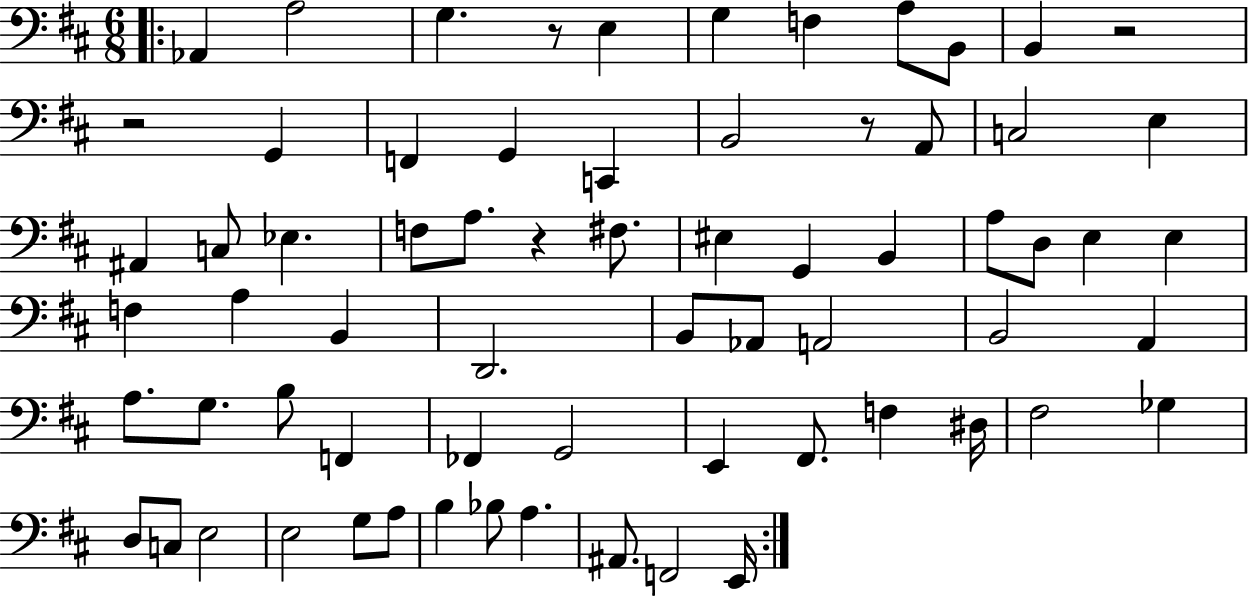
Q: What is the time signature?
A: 6/8